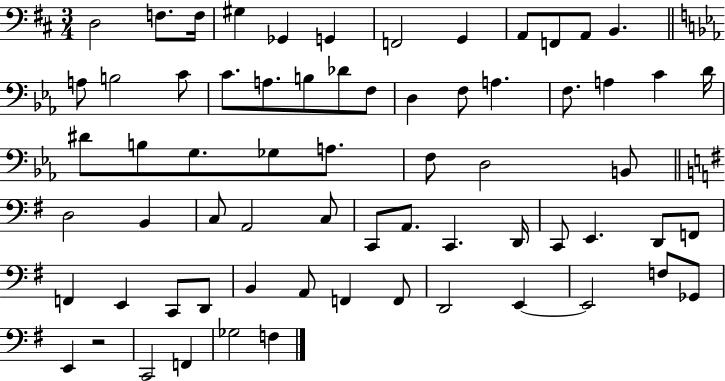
X:1
T:
M:3/4
L:1/8
K:D clef=bass
D,4 =F,3/2 =F,/2 | ^G,2 _G,,2 =G,,2 | =F,,4 G,,2 | A,, =F,, A,, B,,3 ||
K:Eb clef=bass
=A, =B,4 C | C3/2 =A,3/2 =B, _D F, | D,2 F, =A,3 | F,3/2 =A,2 C2 D/2 |
^D =B, G,3/2 _G, =A,3/2 | F, D,4 =B,, ||
K:Em clef=bass
D,4 B,,2 | C, A,,4 C, | C,, A,,3/2 C,,3 D,,/2 | C,, E,,3 D,, =F,, |
=F,,2 E,,2 C,, D,, | B,,2 A,, =F,,2 =F,, | D,,4 E,,2- | E,,4 =F, _G,, |
E,,2 z4 | C,,4 =F,,2 | _G,4 =F,2 |]